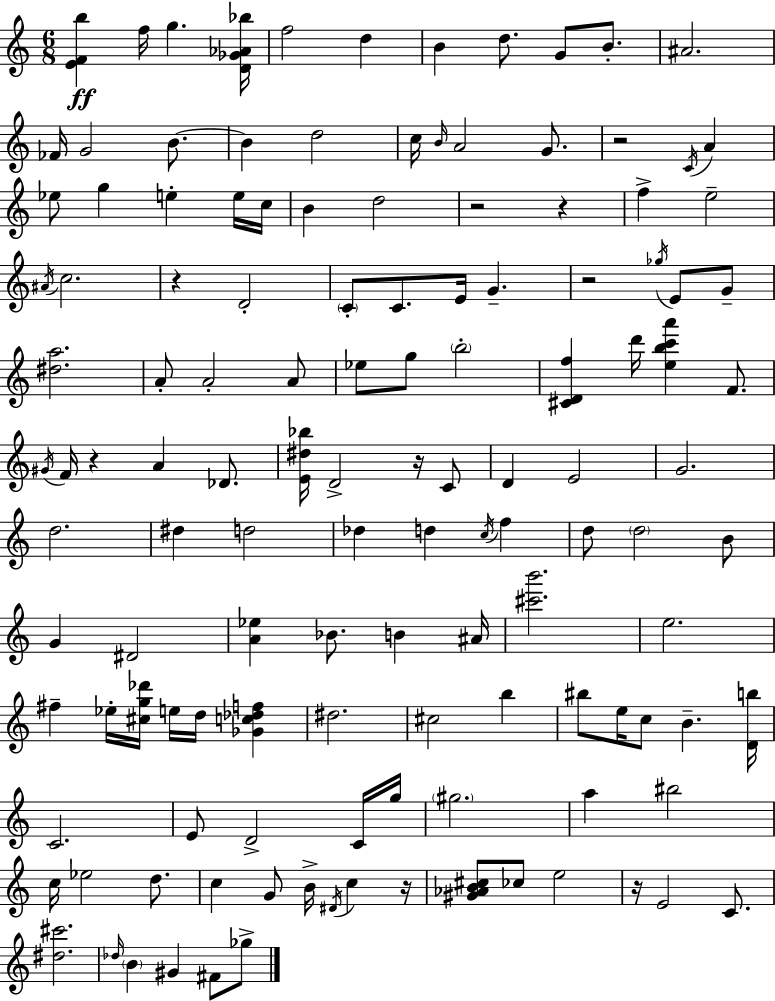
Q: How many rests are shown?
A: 9